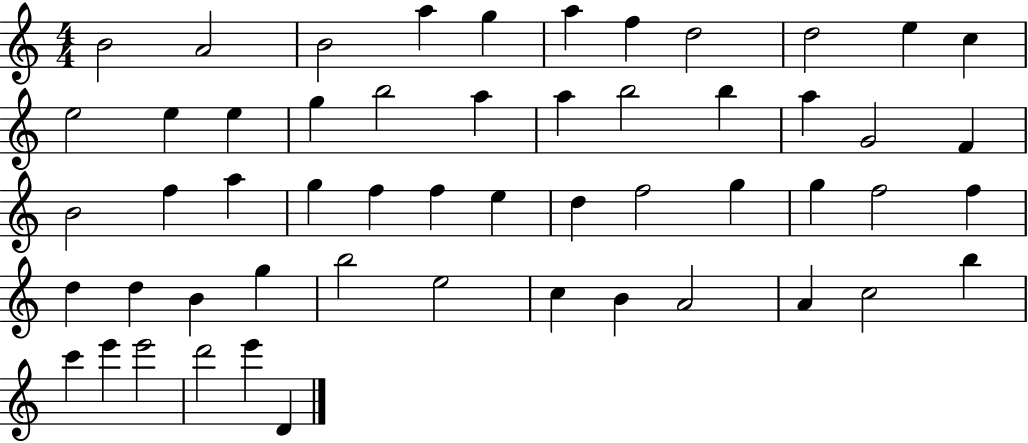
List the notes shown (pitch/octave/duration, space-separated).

B4/h A4/h B4/h A5/q G5/q A5/q F5/q D5/h D5/h E5/q C5/q E5/h E5/q E5/q G5/q B5/h A5/q A5/q B5/h B5/q A5/q G4/h F4/q B4/h F5/q A5/q G5/q F5/q F5/q E5/q D5/q F5/h G5/q G5/q F5/h F5/q D5/q D5/q B4/q G5/q B5/h E5/h C5/q B4/q A4/h A4/q C5/h B5/q C6/q E6/q E6/h D6/h E6/q D4/q